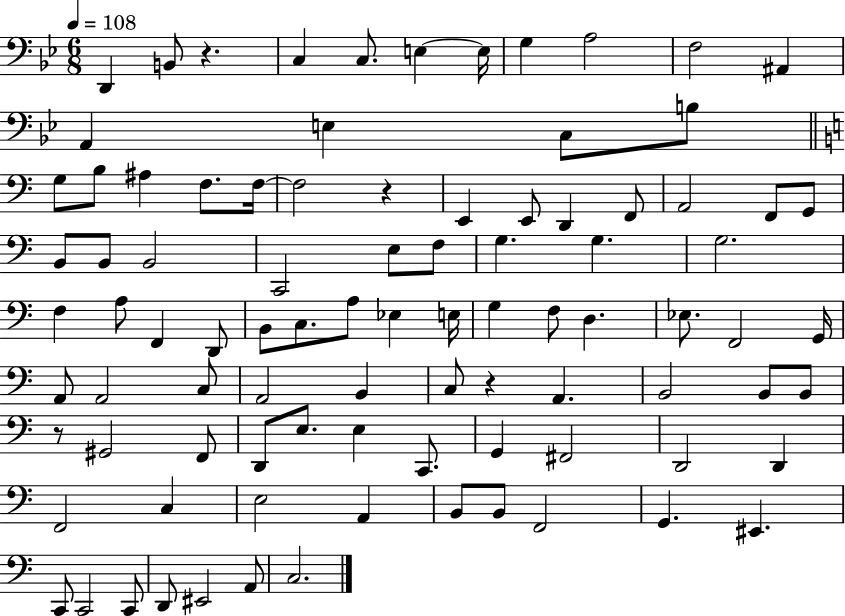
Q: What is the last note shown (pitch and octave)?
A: C3